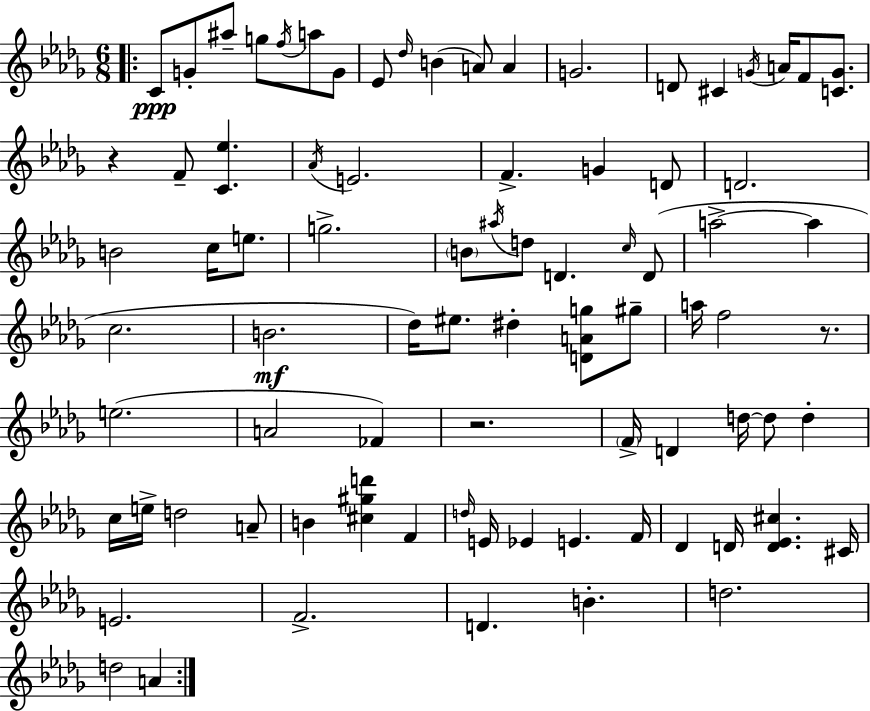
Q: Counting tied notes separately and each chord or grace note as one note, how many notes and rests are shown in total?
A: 82